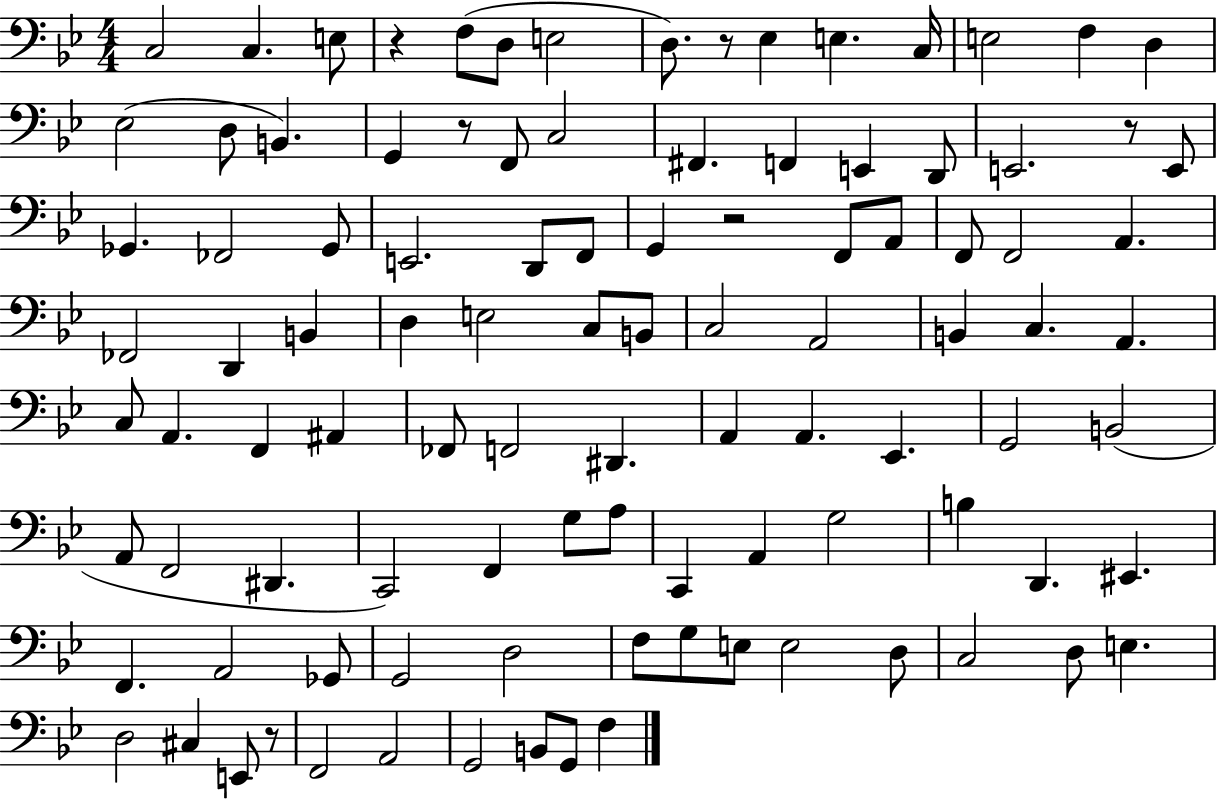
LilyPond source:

{
  \clef bass
  \numericTimeSignature
  \time 4/4
  \key bes \major
  c2 c4. e8 | r4 f8( d8 e2 | d8.) r8 ees4 e4. c16 | e2 f4 d4 | \break ees2( d8 b,4.) | g,4 r8 f,8 c2 | fis,4. f,4 e,4 d,8 | e,2. r8 e,8 | \break ges,4. fes,2 ges,8 | e,2. d,8 f,8 | g,4 r2 f,8 a,8 | f,8 f,2 a,4. | \break fes,2 d,4 b,4 | d4 e2 c8 b,8 | c2 a,2 | b,4 c4. a,4. | \break c8 a,4. f,4 ais,4 | fes,8 f,2 dis,4. | a,4 a,4. ees,4. | g,2 b,2( | \break a,8 f,2 dis,4. | c,2) f,4 g8 a8 | c,4 a,4 g2 | b4 d,4. eis,4. | \break f,4. a,2 ges,8 | g,2 d2 | f8 g8 e8 e2 d8 | c2 d8 e4. | \break d2 cis4 e,8 r8 | f,2 a,2 | g,2 b,8 g,8 f4 | \bar "|."
}